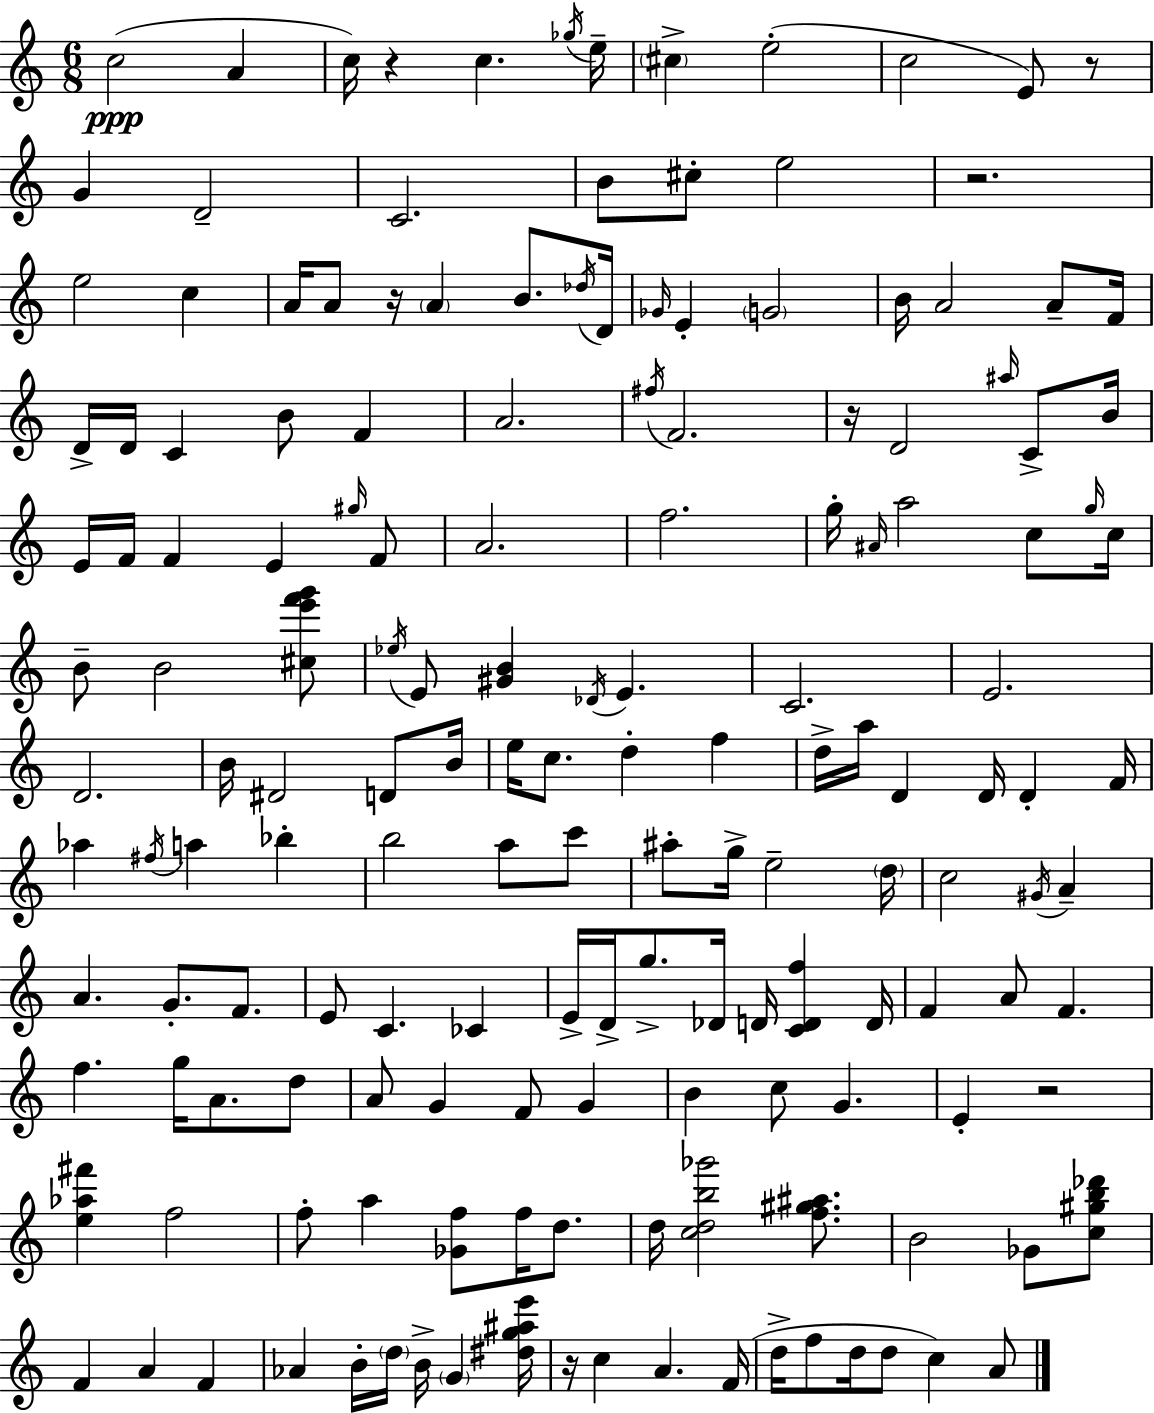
C5/h A4/q C5/s R/q C5/q. {Gb5/s} E5/s C#5/q E5/h C5/h E4/e R/e G4/q D4/h C4/h. B4/e C#5/e E5/h R/h. E5/h C5/q A4/s A4/e R/s A4/q B4/e. {Db5/s} D4/s {Gb4/s} E4/q G4/h B4/s A4/h A4/e F4/s D4/s D4/s C4/q B4/e F4/q A4/h. {F#5/s} F4/h. R/s D4/h {A#5/s} C4/e B4/s E4/s F4/s F4/q E4/q {G#5/s} F4/e A4/h. F5/h. G5/s {A#4/s} A5/h C5/e {G5/s} C5/s B4/e B4/h [C#5,E6,F6,G6]/e {Eb5/s} E4/e [G#4,B4]/q {Db4/s} E4/q. C4/h. E4/h. D4/h. B4/s D#4/h D4/e B4/s E5/s C5/e. D5/q F5/q D5/s A5/s D4/q D4/s D4/q F4/s Ab5/q {F#5/s} A5/q Bb5/q B5/h A5/e C6/e A#5/e G5/s E5/h D5/s C5/h {G#4/s} A4/q A4/q. G4/e. F4/e. E4/e C4/q. Cb4/q E4/s D4/s G5/e. Db4/s D4/s [C4,D4,F5]/q D4/s F4/q A4/e F4/q. F5/q. G5/s A4/e. D5/e A4/e G4/q F4/e G4/q B4/q C5/e G4/q. E4/q R/h [E5,Ab5,F#6]/q F5/h F5/e A5/q [Gb4,F5]/e F5/s D5/e. D5/s [C5,D5,B5,Gb6]/h [F5,G#5,A#5]/e. B4/h Gb4/e [C5,G#5,B5,Db6]/e F4/q A4/q F4/q Ab4/q B4/s D5/s B4/s G4/q [D#5,G5,A#5,E6]/s R/s C5/q A4/q. F4/s D5/s F5/e D5/s D5/e C5/q A4/e